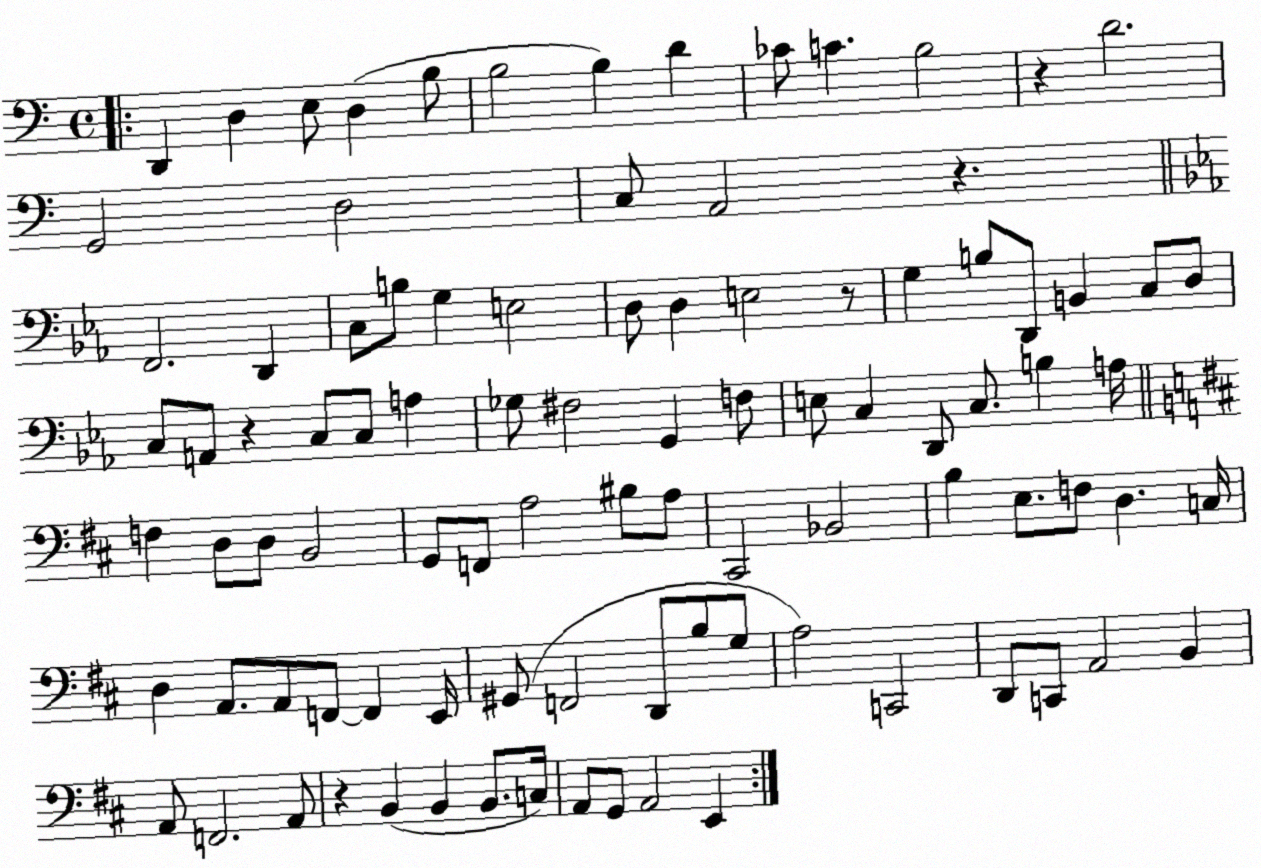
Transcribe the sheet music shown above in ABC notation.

X:1
T:
M:C
L:1/8
K:C clef=bass
|: D,,2 D,2 E, (D,2 B, | B,4 B,2) D2 | _C =C3 B,4 | z2 D6 |
G,,4 D,4 | C, A,,4 z3 ||
K:Eb clef=bass
F,,6 D,,2 | C, =B, G,2 =E,4 | D, D,2 =E,4 z | G,2 =B, D,, =B,,2 C, D, |
C, =A,, z2 C, C, =A,2 | _G, ^F,4 =G,,2 =F, | =E, C,2 D,, C,3/2 =B,2 =A,/2 ||
K:D clef=bass
=F,2 D, D, B,,4 | G,, =F,, A,4 ^B, A, | C,,4 _B,,4 | B,2 E,3/2 =F, D,3 =C,/2 |
D,2 A,,3/2 A,, =F,,- =F,,2 E,,/2 | (^G,, =F,,4 D,, B, =G, | A,4) =C,,4 | D,, =C,, A,,4 B,,2 |
A,, =F,,6 A,, | z2 (B,,2 B,,2 B,,3/2 =C,/2) | A,, G,, A,,4 E,,2 :|